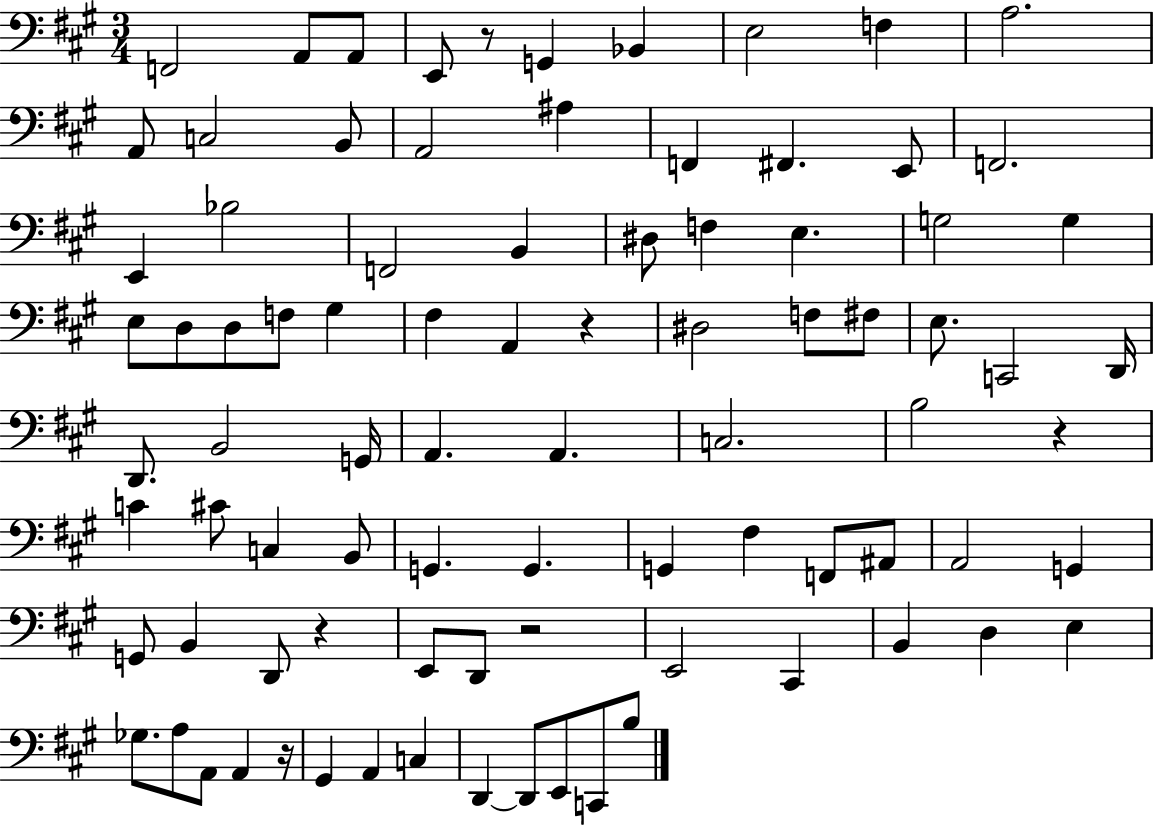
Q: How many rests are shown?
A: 6